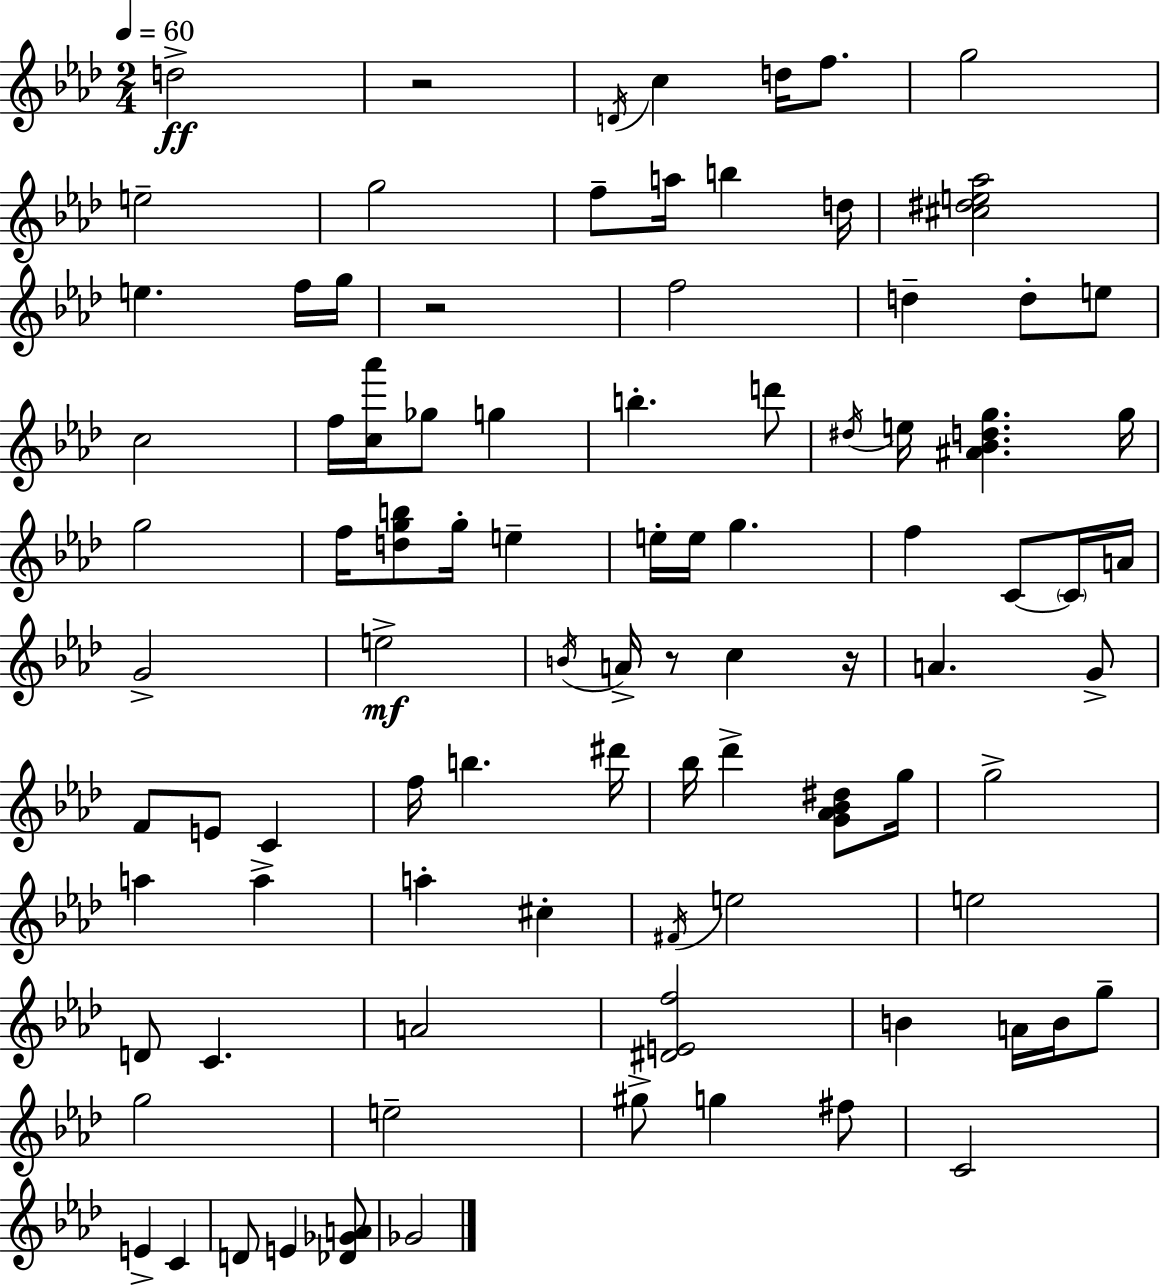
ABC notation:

X:1
T:
M:2/4
L:1/8
Q:1/4=60
K:Fm
!ff!!accent!=d4 | z4 | {/=D/2} c2 =d/2 f3/2 | g4 |
!tenuto!=e4 | g4 | !tenuto!f =a/2 =b2 =d/2 | [^c^d=ea]4 |
=e3 f/2 g/2 | z4 | f4 | !tenuto!=d2 .=d =e |
c4 | f/2 [ca']/2 _g =g2 | .=b3 =d' | {/^d/2} =e/2 [^AB=dg]3 g/2 |
g4 | f/2 [=dg=b] .g/2 !tenuto!=e2 | .=e/2 =e/2 g3 | f2 C- C/2 =A/2 |
!accent!G4 | !mf!!accent!=e4 | {/=B/2} !accent!=A/2 z c2 z/2 | =A3 !accent!G |
F =E C2 | f/2 =b3 ^d'/2 | b/2 !accent!d'2 [GAB^d] g/2 | !accent!g4 |
=a2 !accent!=a2 | .=a2 .^c2 | {/^F/2} =e4 | =e4 |
=D C3 | =A4 | [^D=Ef]4 | =B2 =A/2 =B/2 !tenuto!g |
g4 | !tenuto!=e4 | !accent!^g =g2 ^f | C4 |
!accent!=E2 C2 | =D =E2 [_D_G=A] | _G4 |]